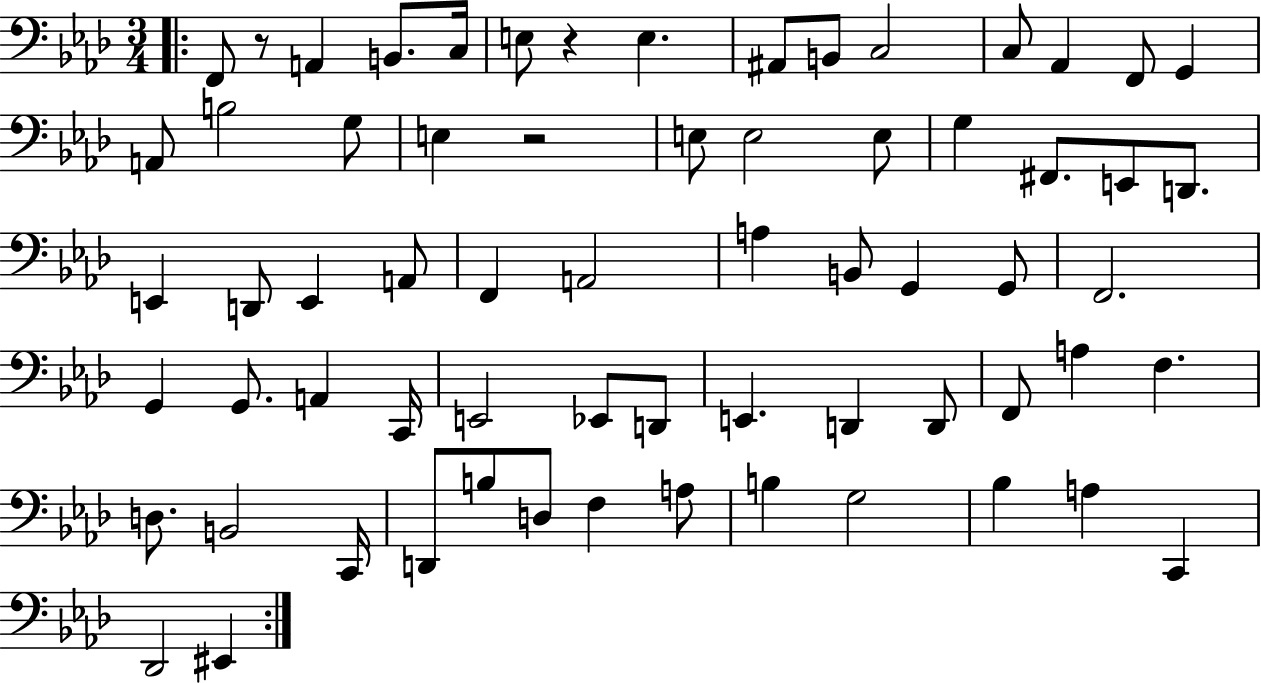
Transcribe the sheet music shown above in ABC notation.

X:1
T:
M:3/4
L:1/8
K:Ab clef=bass
|: F,, z =A,,2 =B,,3/2 C,/2 | =E, z2 =E,3 | ^A,, =B,, C,4 | C, A,,2 F,, G,,2 |
=A,, =B,4 G, | =E,2 z4 | =E, =E,4 =E, | G,2 ^F,,3/2 =E,, =D,,3/2 |
=E,,2 =D,, =E,,2 =A,, | F,,2 =A,,4 | =A,2 =B,, G,,2 G,, | F,,6 |
G,,2 G,,3/2 =A,,2 C,,/2 | =E,,4 _E,, =D,, | =E,,3 =D,,2 =D,, | F,, =A,2 F,3 |
=D,3/2 =B,,4 C,,/2 | =D,, =B, =D, F,2 =A, | =B,2 G,4 | B,2 =A,2 C,,2 |
D,,4 ^E,,2 :|